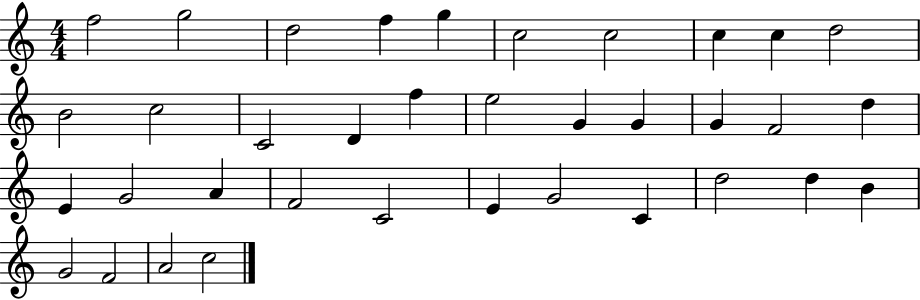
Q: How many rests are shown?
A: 0